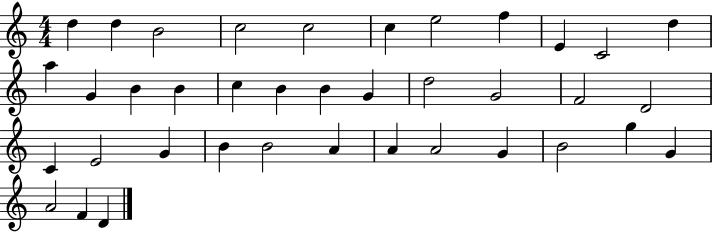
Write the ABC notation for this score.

X:1
T:
M:4/4
L:1/8
K:C
d2 d2 B4 | c4 c4 | c2 e4 f2 | E2 C4 d2 |
a2 G2 B2 B2 | c2 B2 B2 G2 | d4 G4 | F4 D4 |
C2 E4 G2 | B2 B4 A2 | A2 A4 G2 | B4 g2 G2 |
A4 F2 D2 |]